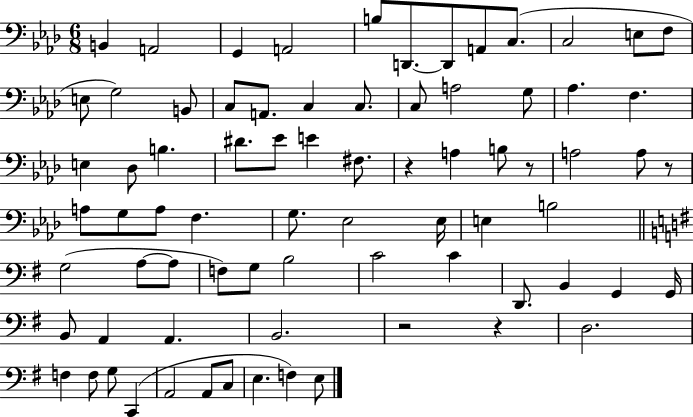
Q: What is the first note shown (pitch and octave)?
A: B2